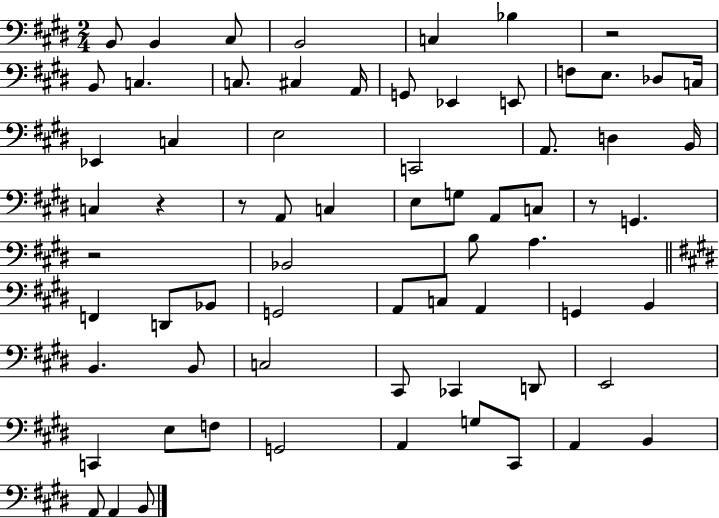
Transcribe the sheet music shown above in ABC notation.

X:1
T:
M:2/4
L:1/8
K:E clef=bass
B,, B,,2 C, | B,,4 | =C,2 _B,2 | z4 |
B,, =C,3 | =C,3/2 ^C,2 A,,/2 | =G,, _E,,2 =E,, | =F, E,3/2 _D, =C,/2 |
_E,,2 =C,2 | E,4 | =C,,4 | A,,3/2 =D,2 B,,/2 |
=C,2 z2 | z A,, =C,2 | E, =G, A,, =C, | z =G,,3 |
z4 | _B,,4 | B, A,3 ||
K:E clef=bass
=F,,2 =D,, _B,, | =G,,4 | A,, =C, A,,2 | =G,,2 B,,2 |
B,,3 B,, | =C,4 | C,, _C,,2 =D,, | E,,4 |
=C,,2 E, =F, | =G,,4 | A,,2 =G, C,, | A,,2 B,,2 |
A,, A,,2 B,, |]